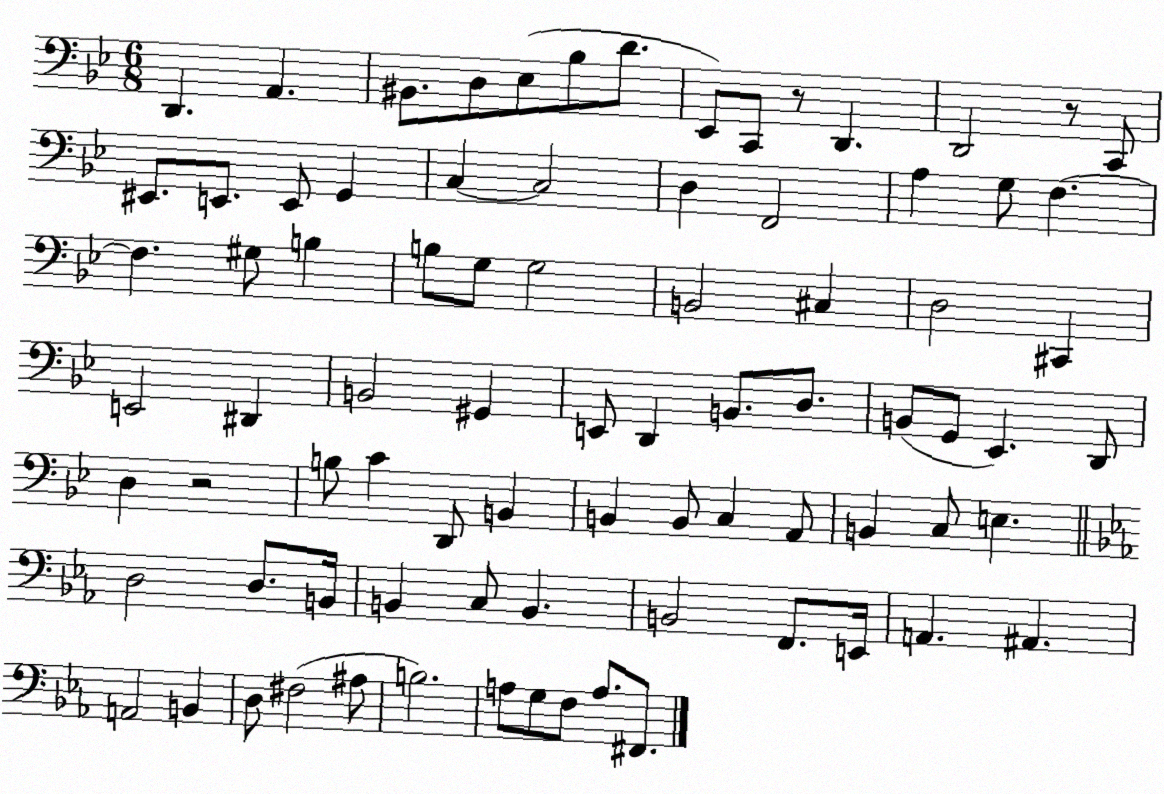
X:1
T:
M:6/8
L:1/8
K:Bb clef=bass
D,,3 A,,3 | ^B,,3/2 D, (E, _B, D3/2 | E,,) C,, z D,,3 | D,,4 z C,, |
^E,,3/2 =E,,3/2 =E,, G,,2 | C,2- C,4 | D,2 F,,4 | A,2 G, F,3- |
F,3 ^G, =B,2 | =B, G, G,4 | =B,,4 ^C,2 | D,4 ^C,,2 |
=E,,4 ^D,,2 | =B,,4 ^G,,2 | =E,, D,,2 =B,,3/2 D,3/2 | (=B,, G,, E,,3) D,, |
D,2 z4 | =B, C2 D,, =B,,2 | =B,,2 =B,, C,2 A,, | =B,,2 C, =E,3 ||
K:Cm clef=bass
D,4 D,3/2 =B,,/2 | =B,,2 C, =B,,3 | =B,,4 F,,3/2 =E,,/2 | =A,,3 ^A,,3 |
=A,,4 =B,,2 | D, (^F,4 ^A, | =B,6) | =A, G, F, =A,3/2 ^F,,3/2 |]